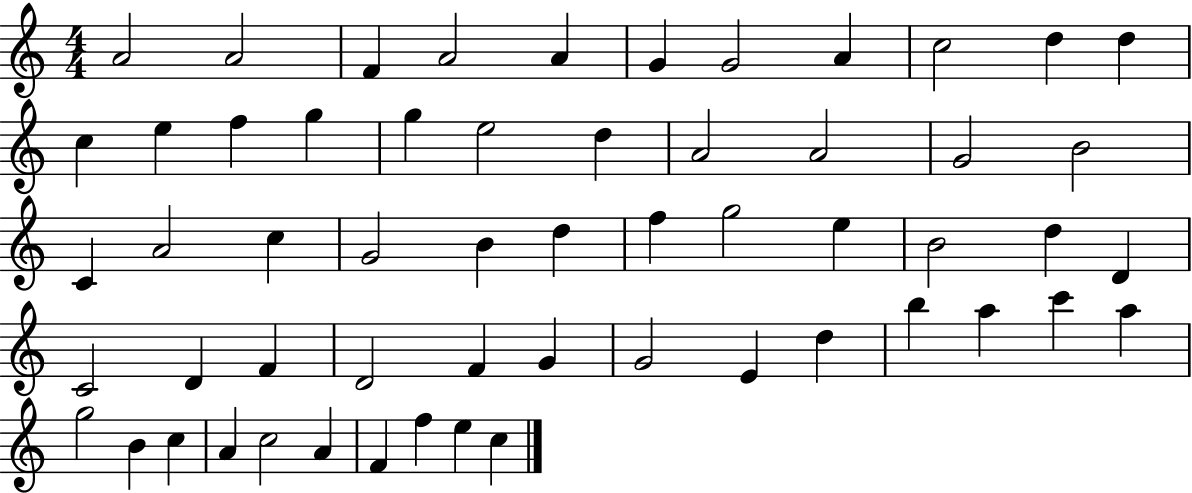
A4/h A4/h F4/q A4/h A4/q G4/q G4/h A4/q C5/h D5/q D5/q C5/q E5/q F5/q G5/q G5/q E5/h D5/q A4/h A4/h G4/h B4/h C4/q A4/h C5/q G4/h B4/q D5/q F5/q G5/h E5/q B4/h D5/q D4/q C4/h D4/q F4/q D4/h F4/q G4/q G4/h E4/q D5/q B5/q A5/q C6/q A5/q G5/h B4/q C5/q A4/q C5/h A4/q F4/q F5/q E5/q C5/q